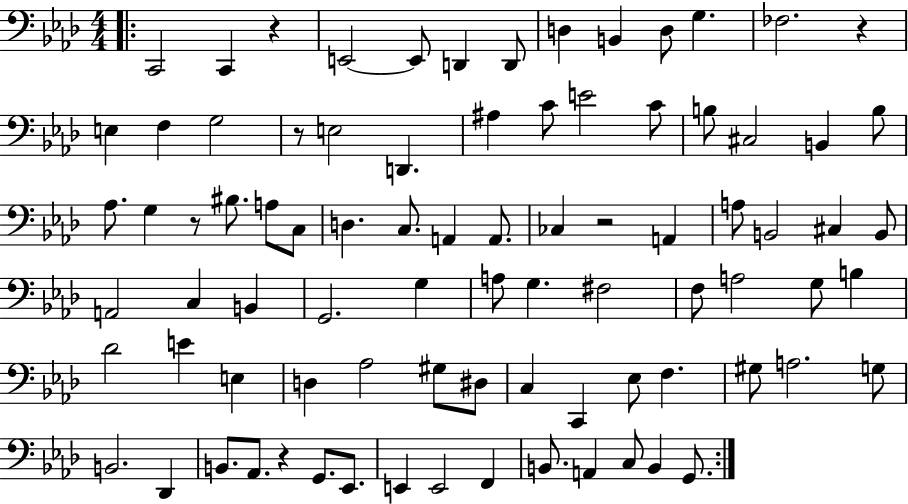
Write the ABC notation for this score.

X:1
T:
M:4/4
L:1/8
K:Ab clef=bass
|: C,,4 C,,2 z2 | =E,,4- =E,, =D,,2 =D,, | =D,2 =B,,2 =D, G,3 | _F,6 z2 |
=E,2 F,2 G,4 | z =E,4 =D,,3 | ^A,2 C =E4 C | =B, ^C,4 =B,,2 =B, |
A,3/2 G,2 z ^B,3/2 =A, C, | =D,3 C,3/2 =A,,2 =A,,3/2 | _C,2 z4 =A,,2 | =A, =B,,4 ^C,2 =B,, |
=A,,4 C,2 =B,,2 | G,,6 G,2 | =A, G,3 ^F,4 | F, =A,4 G, =B,2 |
D4 =E2 =E,2 | =D,2 A,4 ^G, ^D, | C,2 C,,2 E, F,3 | ^G, =A,6 =G, |
=B,,6 D,,2 | =B,,3/2 A,,3/2 z2 G,,3/2 E,,3/2 | =E,,2 =E,,4 F,,2 | =B,,3/2 =A,,2 C, =B,,2 G,,3/2 :|